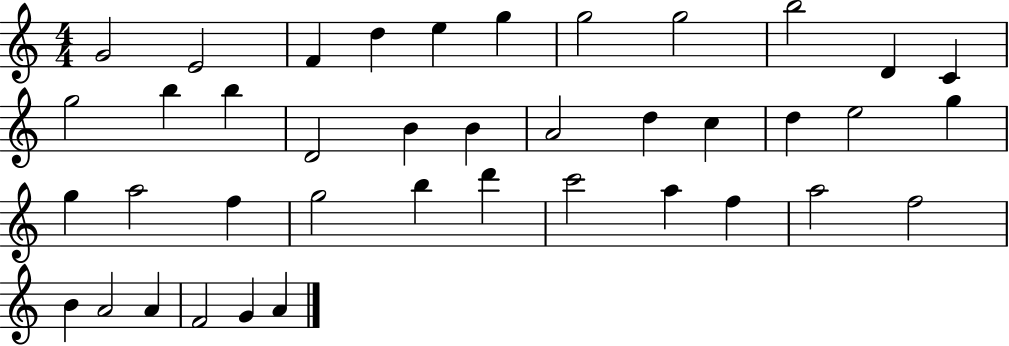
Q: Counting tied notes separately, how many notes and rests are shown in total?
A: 40